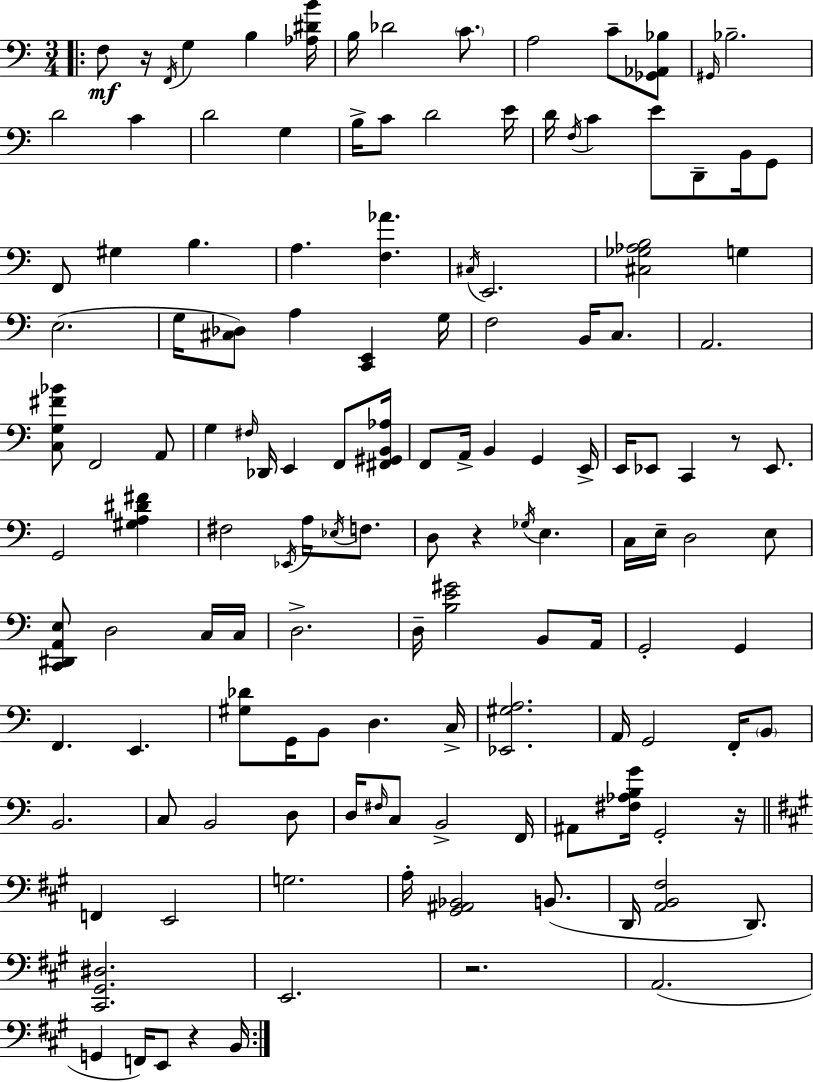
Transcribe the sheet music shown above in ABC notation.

X:1
T:
M:3/4
L:1/8
K:C clef=bass
|: !mf!F, z/2 {/F,,/2} G,2 B,2 [_A,^DB]/2 | B,/2 _D4 C3/2 | A,4 !tenuto!C [_G,,_A,,_B,] | {^G,,/2} !tenuto!_B,6 |
D4 C2 | D4 G,2 | !accent!B,/2 C D4 E/2 | D/2 {/F,/2} C2 E !tenuto!D,, B,,/2 G,, |
F,, ^G,2 B,3 | A,3 [F,_A]3 | {/^C,/2} E,,6 | [^C,_G,_A,B,]4 =G,2 |
(E,6 | G,/2 [^C,_D,]) A,2 [=C,,E,,]2 G,/2 | F,4 B,,/2 C,3/2 | A,,6 |
[C,G,^F_B] =F,,4 A,, | G,2 {^F,/2} _D,,/2 E,,2 =F,, [^F,,^G,,B,,_A,]/2 | F,, !accent!A,,/2 B,,2 G,,2 !accent!E,,/2 | E,,/2 _E,, C,,2 z _E,,3/2 |
G,,4 [^G,A,^D^F]2 | ^F,4 {/_E,,/2} A,/2 {/_E,/2} =F,3/2 | D, z2 {/_G,/2} E,3 | C,/2 !tenuto!E,/2 D,4 E, |
[C,,^D,,A,,E,] =D,4 C,/2 C,/2 | !accent!D,6 | !tenuto!D,/2 [B,E^G]4 B,, A,,/2 | .G,,4 G,,2 |
F,,3 E,,3 | [^G,_D] =G,,/2 B,, =D,3 !accent!C,/2 | [_E,,^G,A,]6 | A,,/2 G,,4 .F,,/2 B,, |
B,,6 | C, B,,4 D, | D,/2 {^F,/2} C, !accent!B,,4 =F,,/2 | ^A,, [^F,_A,B,G]/2 .G,,4 z/2 ||
K:A clef=bass
=F,,2 E,,4 | =G,6 | .A,/2 [G,,^A,,_B,,]4 (=B,,3/2 | D,,/2 [A,,B,,F,]4 D,,3/2) |
[C,,G,,^D,]6 | E,,6 | z6 | (A,,6 |
=G,,2 =F,,/2) E,, z2 B,,/2 :|